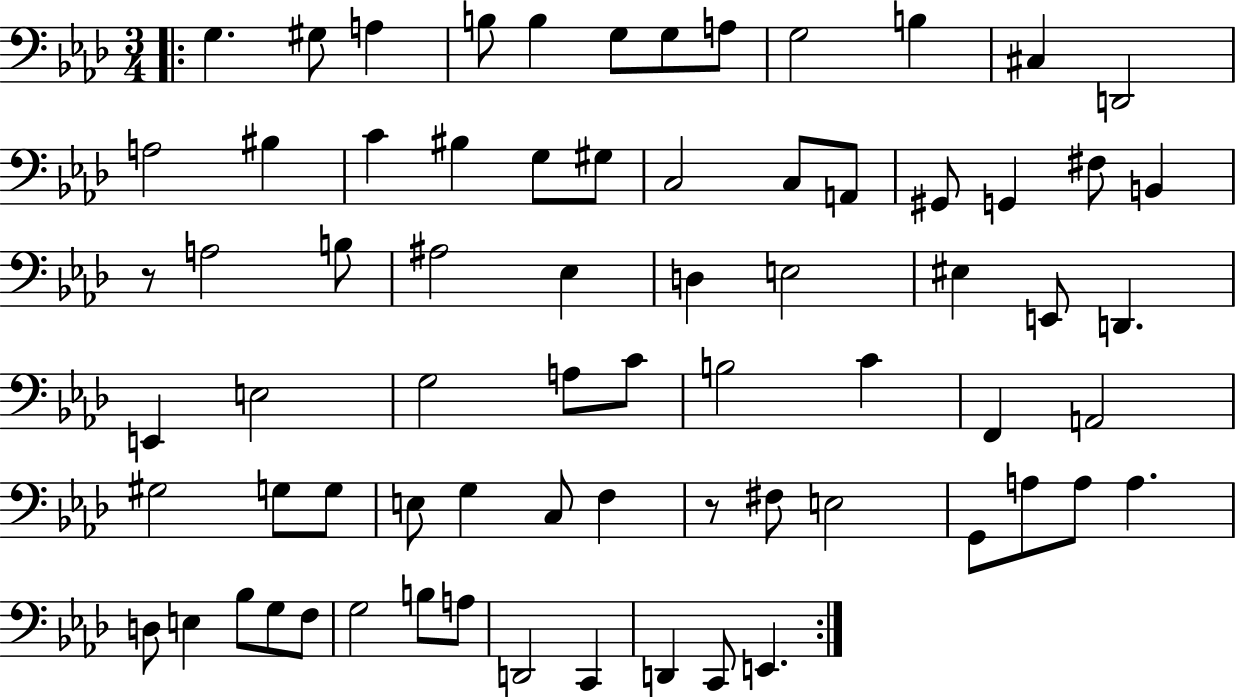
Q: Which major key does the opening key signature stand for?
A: Ab major